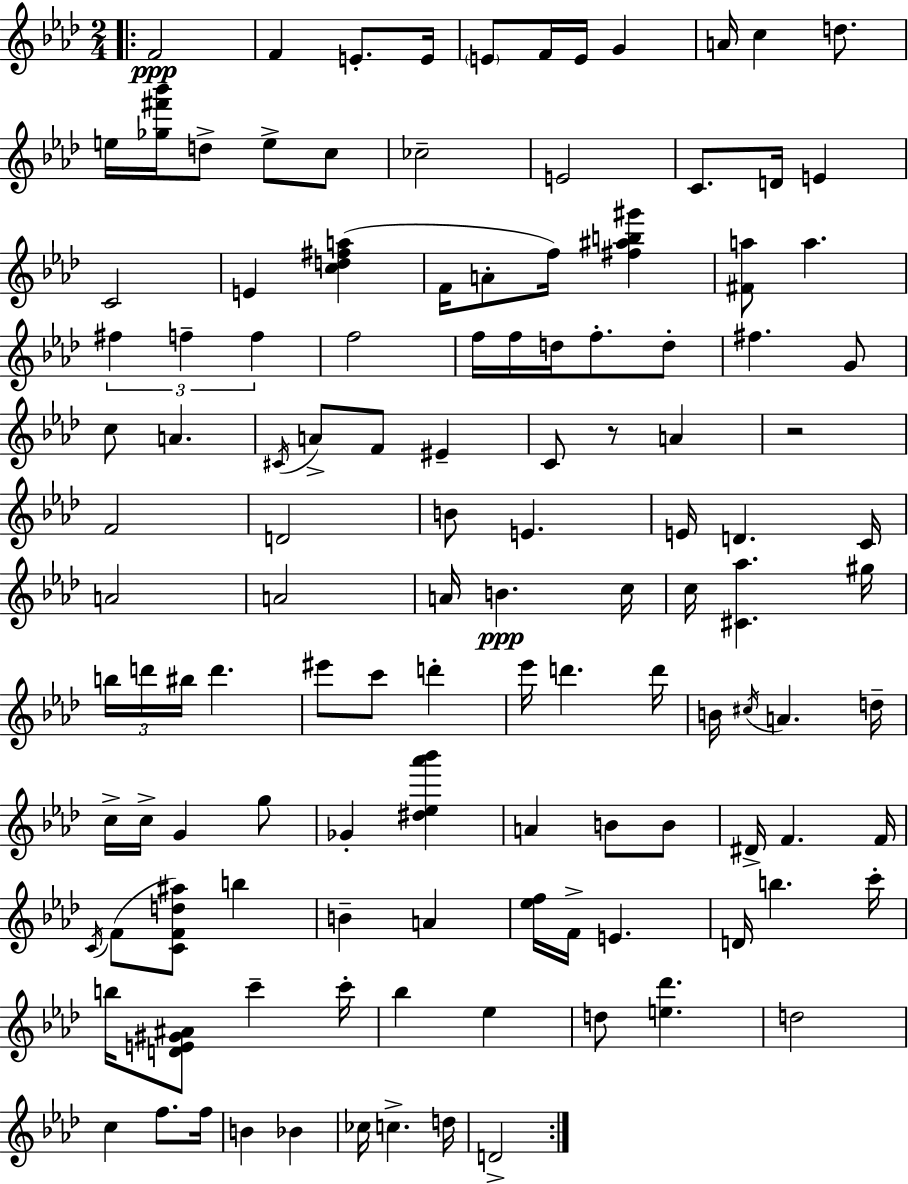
X:1
T:
M:2/4
L:1/8
K:Ab
|: !ppp!F4 | F2 .=E3/2 =E/2 | =E F/2 =E/2 G2 | =A/2 c2 =d3/2 |
=e/2 [_g^f'b']/2 !accent!=d !accent!=e c | !tenuto!_c4 | =E4 | C3/2 =D/2 =E2 |
C4 | =E2 ([c=d^f=a]2 | F/2 .=A f/2) [^f^a=b^g']2 | [^F=a] =a3 |
(3^f2 !tenuto!=f2 =f2 | f4 | f/2 f/2 =d/2 .f3/2 .=d | ^f3 G |
c =A3 | {/^C/2} !accent!=A F !tenuto!^E2 | C z =A2 | z4 |
F4 | =D4 | =B =E3 | =E/2 =D3 C/2 |
=A4 | =A4 | =A/2 !ppp!=B3 c/2 | c/2 [^Ca]3 ^g/2 |
(3=b/2 =d'/2 ^b/2 =d'3 | ^e' c' .=d'2 | e'/2 =d'3 =d'/2 | =B/2 {/^c/2} =A3 !tenuto!=d/2 |
!accent!c/2 !accent!c/2 G2 g | ._G2 [^dea'b']2 | =A2 =B =B | !accent!^D/2 F3 F/2 |
{/C/2} (F [CF=d^a]) =b2 | !tenuto!=B2 =A2 | [ef]/2 !accent!F/2 =E3 | =D/2 =b3 .c'/2 |
=b/2 [=D=E^G^A] !tenuto!c'2 .c'/2 | b2 e2 | =d [=e_d']3 | =d4 |
c2 f3/2 f/2 | =B2 _B2 | _c/2 !accent!=c3 =d/2 | !accent!=D4 :|